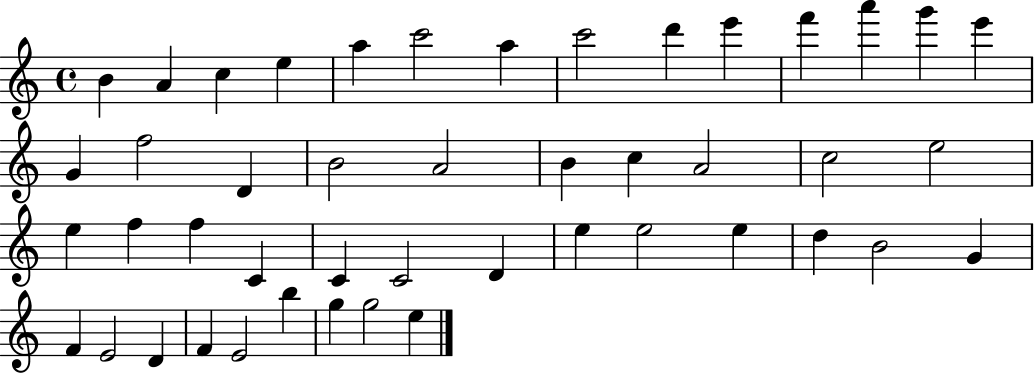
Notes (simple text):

B4/q A4/q C5/q E5/q A5/q C6/h A5/q C6/h D6/q E6/q F6/q A6/q G6/q E6/q G4/q F5/h D4/q B4/h A4/h B4/q C5/q A4/h C5/h E5/h E5/q F5/q F5/q C4/q C4/q C4/h D4/q E5/q E5/h E5/q D5/q B4/h G4/q F4/q E4/h D4/q F4/q E4/h B5/q G5/q G5/h E5/q